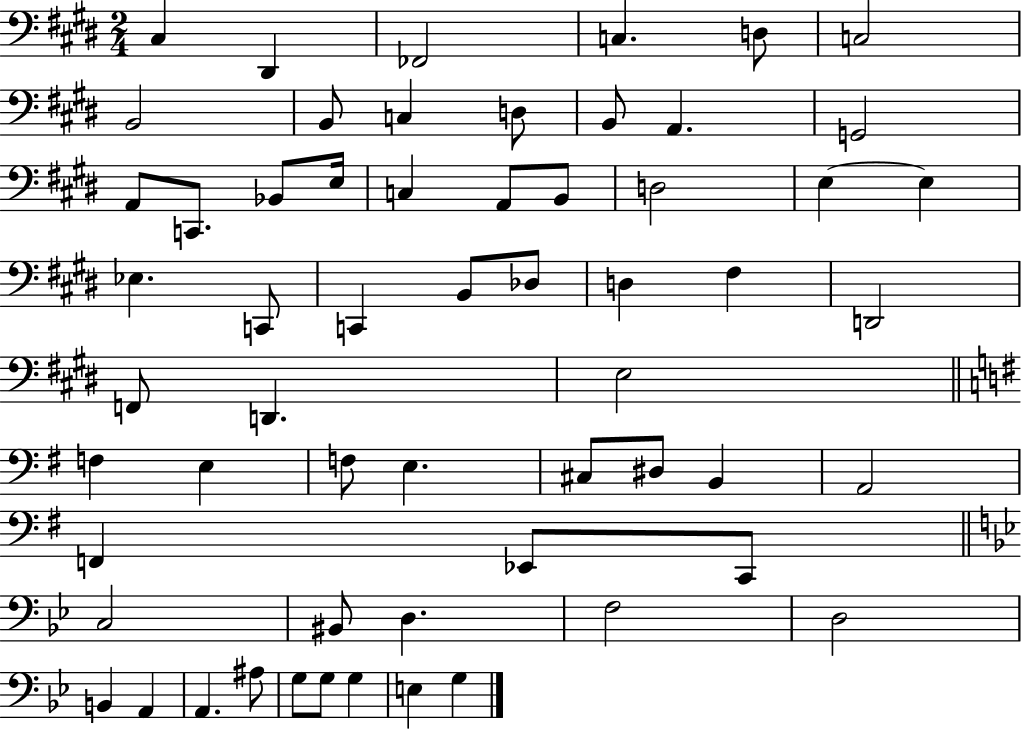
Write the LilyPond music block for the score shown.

{
  \clef bass
  \numericTimeSignature
  \time 2/4
  \key e \major
  cis4 dis,4 | fes,2 | c4. d8 | c2 | \break b,2 | b,8 c4 d8 | b,8 a,4. | g,2 | \break a,8 c,8. bes,8 e16 | c4 a,8 b,8 | d2 | e4~ e4 | \break ees4. c,8 | c,4 b,8 des8 | d4 fis4 | d,2 | \break f,8 d,4. | e2 | \bar "||" \break \key e \minor f4 e4 | f8 e4. | cis8 dis8 b,4 | a,2 | \break f,4 ees,8 c,8 | \bar "||" \break \key g \minor c2 | bis,8 d4. | f2 | d2 | \break b,4 a,4 | a,4. ais8 | g8 g8 g4 | e4 g4 | \break \bar "|."
}